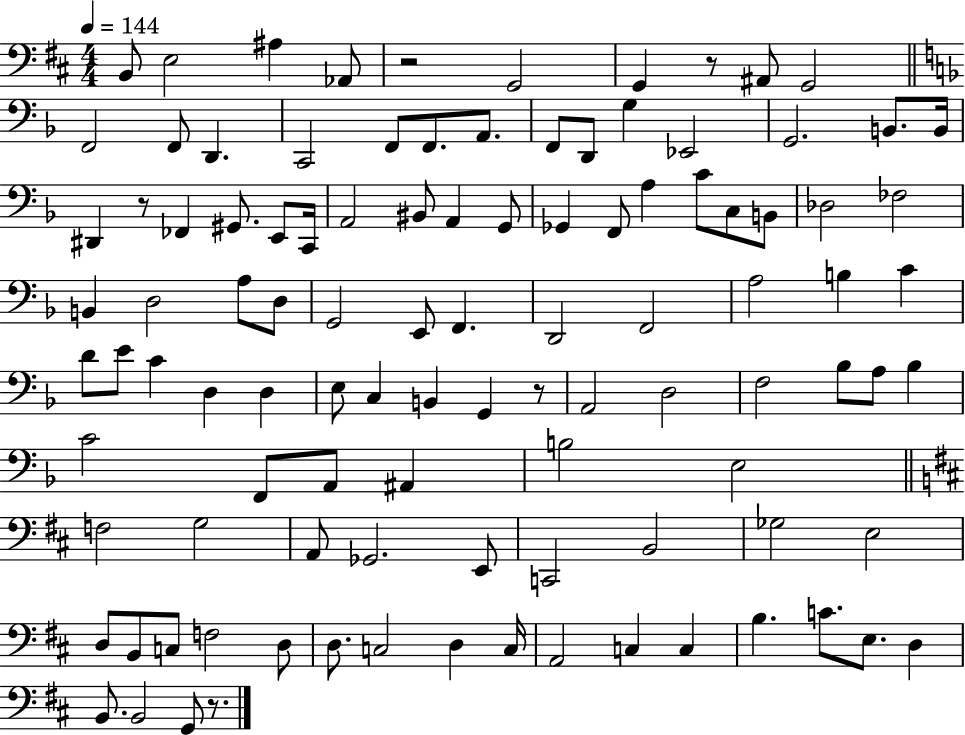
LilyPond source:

{
  \clef bass
  \numericTimeSignature
  \time 4/4
  \key d \major
  \tempo 4 = 144
  b,8 e2 ais4 aes,8 | r2 g,2 | g,4 r8 ais,8 g,2 | \bar "||" \break \key f \major f,2 f,8 d,4. | c,2 f,8 f,8. a,8. | f,8 d,8 g4 ees,2 | g,2. b,8. b,16 | \break dis,4 r8 fes,4 gis,8. e,8 c,16 | a,2 bis,8 a,4 g,8 | ges,4 f,8 a4 c'8 c8 b,8 | des2 fes2 | \break b,4 d2 a8 d8 | g,2 e,8 f,4. | d,2 f,2 | a2 b4 c'4 | \break d'8 e'8 c'4 d4 d4 | e8 c4 b,4 g,4 r8 | a,2 d2 | f2 bes8 a8 bes4 | \break c'2 f,8 a,8 ais,4 | b2 e2 | \bar "||" \break \key d \major f2 g2 | a,8 ges,2. e,8 | c,2 b,2 | ges2 e2 | \break d8 b,8 c8 f2 d8 | d8. c2 d4 c16 | a,2 c4 c4 | b4. c'8. e8. d4 | \break b,8. b,2 g,8 r8. | \bar "|."
}